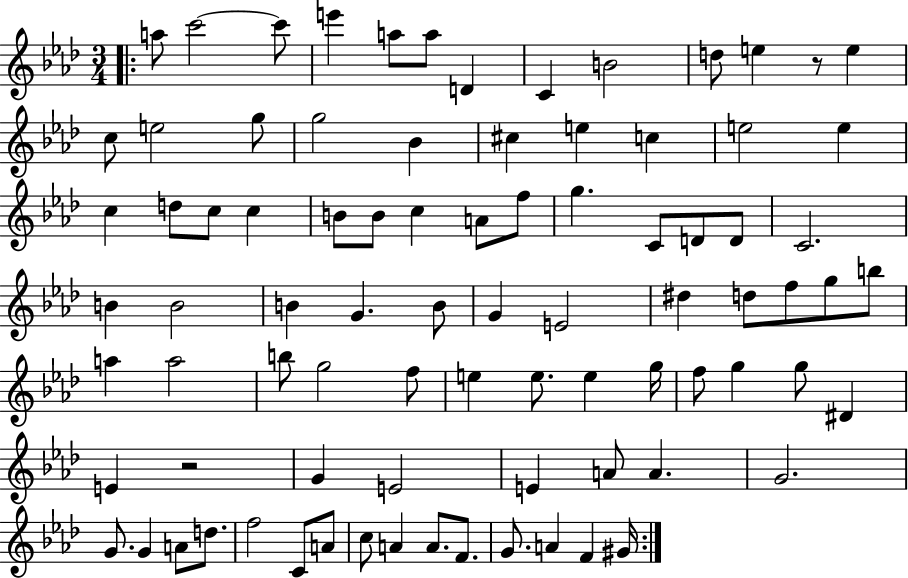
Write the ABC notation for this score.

X:1
T:
M:3/4
L:1/8
K:Ab
|: =a c'4- c' | =e'2 =a =a =D2 | C2 =B4 | =d =e2 z =e2 |
c =e4 g | g4 B2 | ^c2 =e2 =c2 | =e4 =e2 |
c2 =d c c2 | =B =B c2 =A f | g3 C =D =D | C6 |
=B2 =B4 | =B2 G3 =B | G2 =E4 | ^d2 =d f g =b |
=a2 =a4 | =b g4 f | =e2 =e3/2 =e2 g/2 | f g2 g ^D2 |
=E2 z4 | G2 =E4 | =E2 =A =A3 | G6 |
G3/2 G2 =A =d3/2 | f4 C =A | c =A2 =A3/2 F3/2 | G3/2 =A2 F2 ^G/2 :|